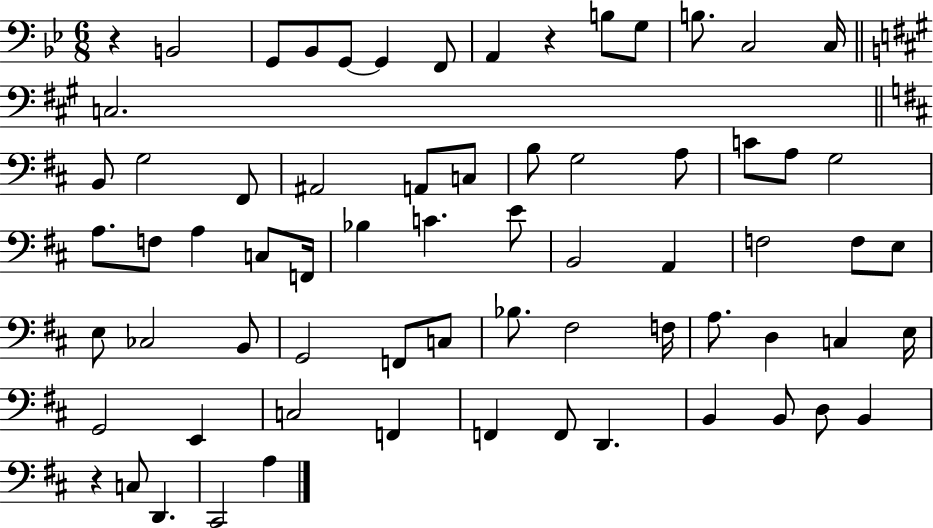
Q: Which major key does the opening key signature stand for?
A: Bb major